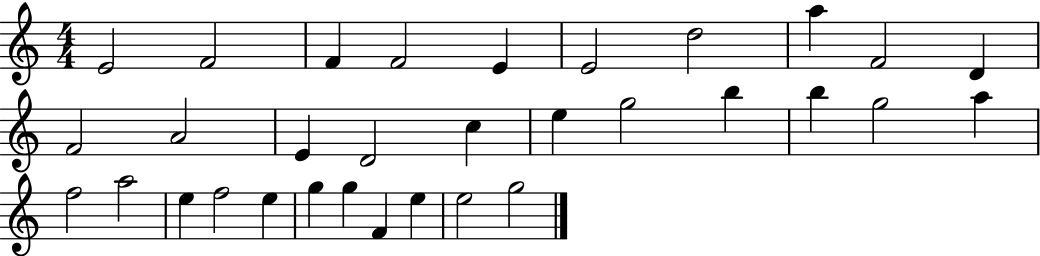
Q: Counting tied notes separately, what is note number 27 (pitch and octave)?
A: G5